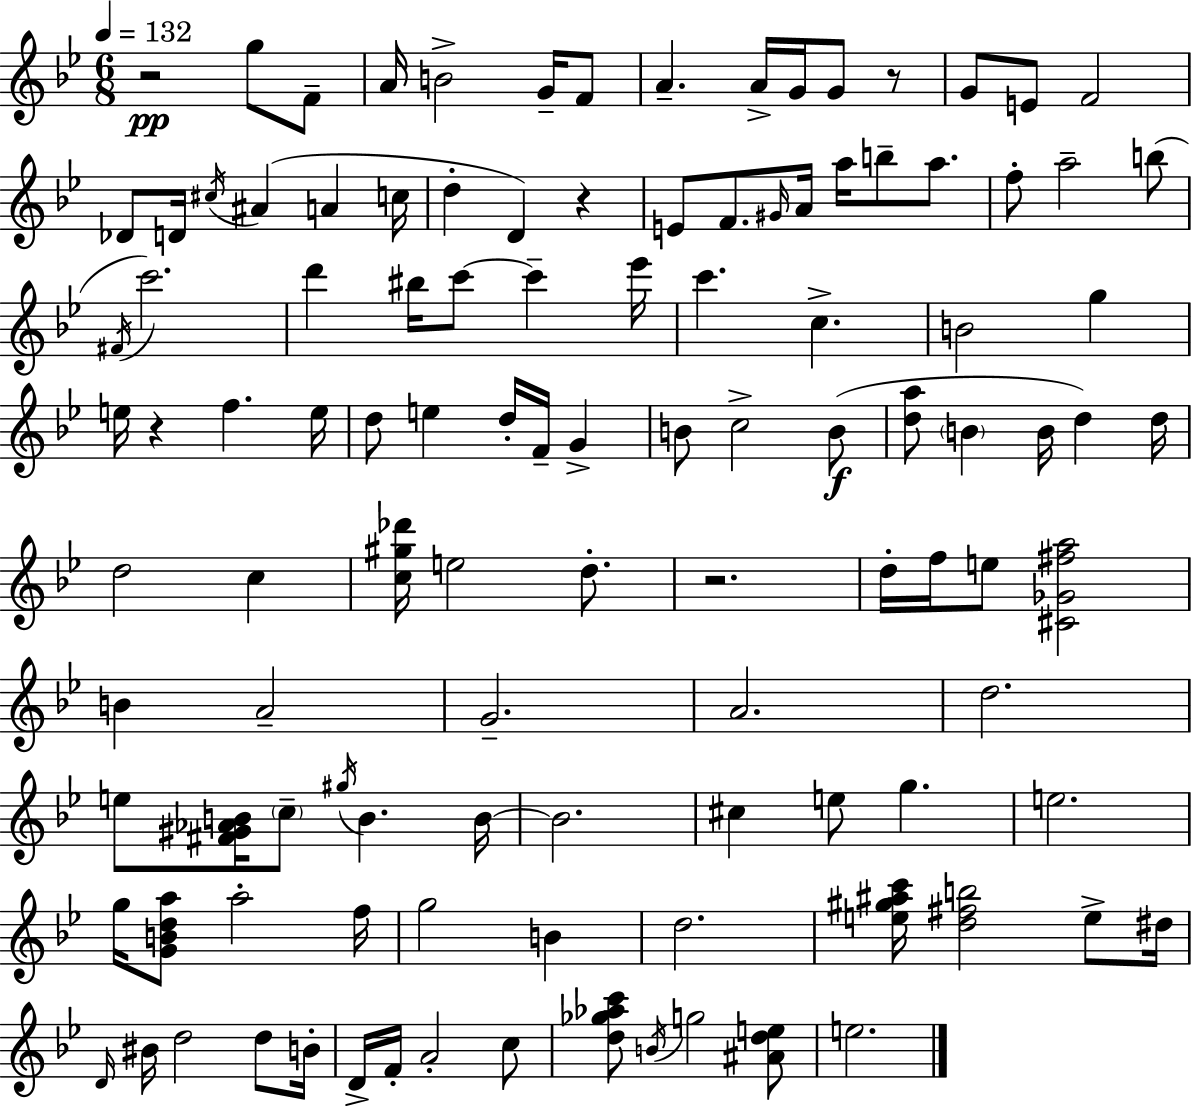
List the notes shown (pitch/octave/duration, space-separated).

R/h G5/e F4/e A4/s B4/h G4/s F4/e A4/q. A4/s G4/s G4/e R/e G4/e E4/e F4/h Db4/e D4/s {C#5/s} A#4/q A4/q C5/s D5/q D4/q R/q E4/e F4/e. {G#4/s} A4/s A5/s B5/e A5/e. F5/e A5/h B5/e {F#4/s} C6/h. D6/q B#5/s C6/e C6/q Eb6/s C6/q. C5/q. B4/h G5/q E5/s R/q F5/q. E5/s D5/e E5/q D5/s F4/s G4/q B4/e C5/h B4/e [D5,A5]/e B4/q B4/s D5/q D5/s D5/h C5/q [C5,G#5,Db6]/s E5/h D5/e. R/h. D5/s F5/s E5/e [C#4,Gb4,F#5,A5]/h B4/q A4/h G4/h. A4/h. D5/h. E5/e [F#4,G#4,Ab4,B4]/s C5/e {G#5/s} B4/q. B4/s B4/h. C#5/q E5/e G5/q. E5/h. G5/s [G4,B4,D5,A5]/e A5/h F5/s G5/h B4/q D5/h. [E5,G#5,A#5,C6]/s [D5,F#5,B5]/h E5/e D#5/s {D4/s} B#4/s D5/h D5/e B4/s D4/s F4/s A4/h C5/e [D5,Gb5,Ab5,C6]/e {B4/s} G5/h [A#4,D5,E5]/e E5/h.